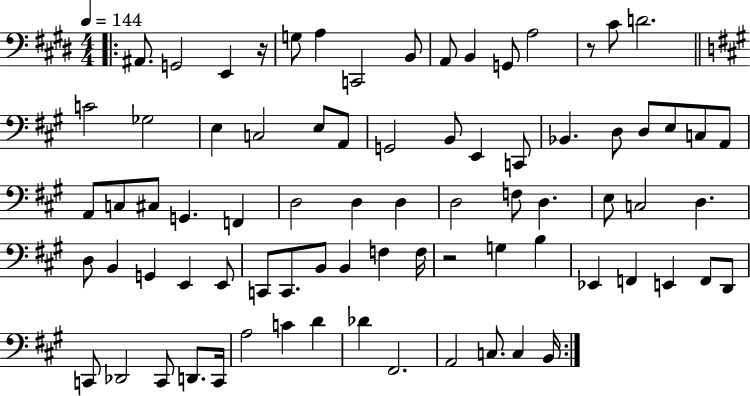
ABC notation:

X:1
T:
M:4/4
L:1/8
Q:1/4=144
K:E clef=bass
|: ^A,,3/2 =G,,4 E,,2 z/2 | =G, A,2 =C,,4 B,, | A,, B,,2 =G,, A,4 | z C =D6 ||
K:A clef=bass
=C4 _G,4 | E,2 =C,4 E, A,, | =G,,4 B,, E,,2 =C,, | _B,,3 D, D, E, =C, A,, |
A,, =C, ^C, =G,,3 =F,,2 | D,4 D,2 D,2 | D,4 =F, D,3 | E, =C,4 D,3 |
D, B,,2 =G,,2 E,,2 E,, | =C,, =C,,3/2 B,, B,,2 =F,2 =F,/2 | z4 =G,2 B,2 | _E,,2 =F,,2 =E,,2 =F,, D,, |
=C,, _D,,4 =C,, =D,,3/2 =C,,/2 | A,4 =C2 D2 | _D2 F,,6 | A,,4 =C,3/2 =C,2 B,,/2 :|